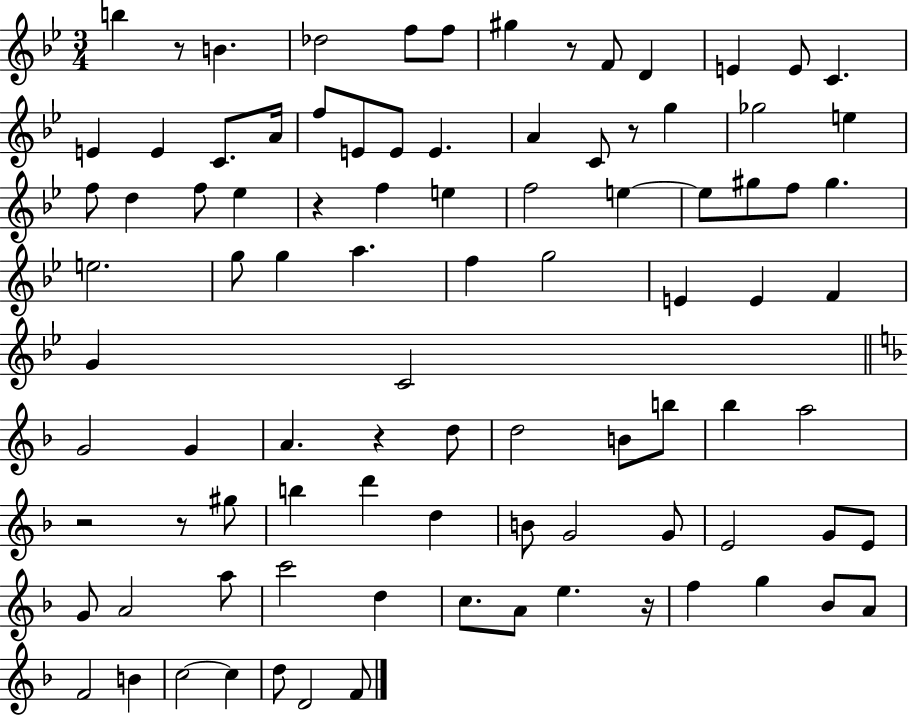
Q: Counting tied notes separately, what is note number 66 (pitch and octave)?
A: E4